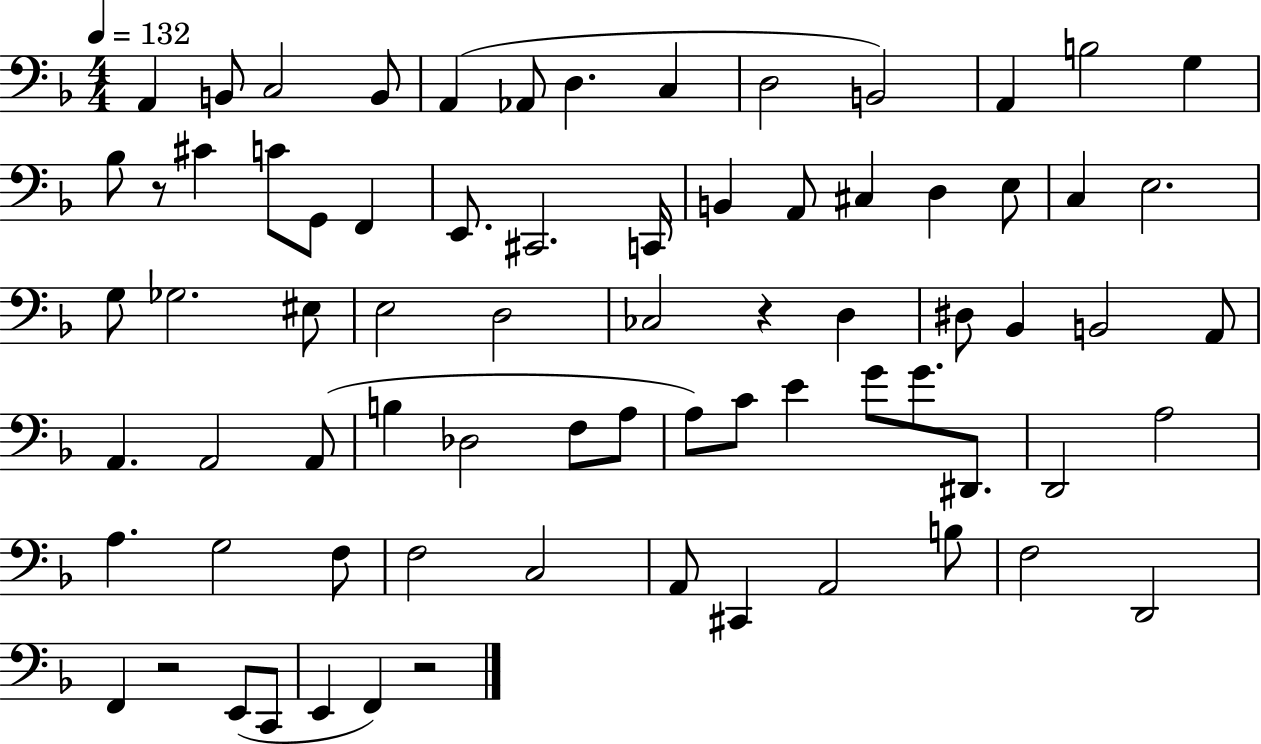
{
  \clef bass
  \numericTimeSignature
  \time 4/4
  \key f \major
  \tempo 4 = 132
  a,4 b,8 c2 b,8 | a,4( aes,8 d4. c4 | d2 b,2) | a,4 b2 g4 | \break bes8 r8 cis'4 c'8 g,8 f,4 | e,8. cis,2. c,16 | b,4 a,8 cis4 d4 e8 | c4 e2. | \break g8 ges2. eis8 | e2 d2 | ces2 r4 d4 | dis8 bes,4 b,2 a,8 | \break a,4. a,2 a,8( | b4 des2 f8 a8 | a8) c'8 e'4 g'8 g'8. dis,8. | d,2 a2 | \break a4. g2 f8 | f2 c2 | a,8 cis,4 a,2 b8 | f2 d,2 | \break f,4 r2 e,8( c,8 | e,4 f,4) r2 | \bar "|."
}